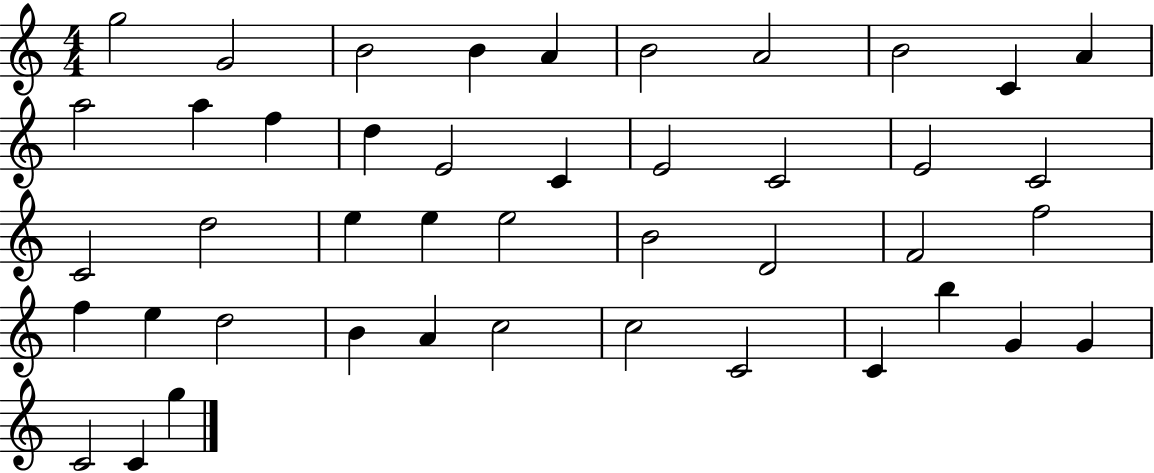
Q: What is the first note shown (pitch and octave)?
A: G5